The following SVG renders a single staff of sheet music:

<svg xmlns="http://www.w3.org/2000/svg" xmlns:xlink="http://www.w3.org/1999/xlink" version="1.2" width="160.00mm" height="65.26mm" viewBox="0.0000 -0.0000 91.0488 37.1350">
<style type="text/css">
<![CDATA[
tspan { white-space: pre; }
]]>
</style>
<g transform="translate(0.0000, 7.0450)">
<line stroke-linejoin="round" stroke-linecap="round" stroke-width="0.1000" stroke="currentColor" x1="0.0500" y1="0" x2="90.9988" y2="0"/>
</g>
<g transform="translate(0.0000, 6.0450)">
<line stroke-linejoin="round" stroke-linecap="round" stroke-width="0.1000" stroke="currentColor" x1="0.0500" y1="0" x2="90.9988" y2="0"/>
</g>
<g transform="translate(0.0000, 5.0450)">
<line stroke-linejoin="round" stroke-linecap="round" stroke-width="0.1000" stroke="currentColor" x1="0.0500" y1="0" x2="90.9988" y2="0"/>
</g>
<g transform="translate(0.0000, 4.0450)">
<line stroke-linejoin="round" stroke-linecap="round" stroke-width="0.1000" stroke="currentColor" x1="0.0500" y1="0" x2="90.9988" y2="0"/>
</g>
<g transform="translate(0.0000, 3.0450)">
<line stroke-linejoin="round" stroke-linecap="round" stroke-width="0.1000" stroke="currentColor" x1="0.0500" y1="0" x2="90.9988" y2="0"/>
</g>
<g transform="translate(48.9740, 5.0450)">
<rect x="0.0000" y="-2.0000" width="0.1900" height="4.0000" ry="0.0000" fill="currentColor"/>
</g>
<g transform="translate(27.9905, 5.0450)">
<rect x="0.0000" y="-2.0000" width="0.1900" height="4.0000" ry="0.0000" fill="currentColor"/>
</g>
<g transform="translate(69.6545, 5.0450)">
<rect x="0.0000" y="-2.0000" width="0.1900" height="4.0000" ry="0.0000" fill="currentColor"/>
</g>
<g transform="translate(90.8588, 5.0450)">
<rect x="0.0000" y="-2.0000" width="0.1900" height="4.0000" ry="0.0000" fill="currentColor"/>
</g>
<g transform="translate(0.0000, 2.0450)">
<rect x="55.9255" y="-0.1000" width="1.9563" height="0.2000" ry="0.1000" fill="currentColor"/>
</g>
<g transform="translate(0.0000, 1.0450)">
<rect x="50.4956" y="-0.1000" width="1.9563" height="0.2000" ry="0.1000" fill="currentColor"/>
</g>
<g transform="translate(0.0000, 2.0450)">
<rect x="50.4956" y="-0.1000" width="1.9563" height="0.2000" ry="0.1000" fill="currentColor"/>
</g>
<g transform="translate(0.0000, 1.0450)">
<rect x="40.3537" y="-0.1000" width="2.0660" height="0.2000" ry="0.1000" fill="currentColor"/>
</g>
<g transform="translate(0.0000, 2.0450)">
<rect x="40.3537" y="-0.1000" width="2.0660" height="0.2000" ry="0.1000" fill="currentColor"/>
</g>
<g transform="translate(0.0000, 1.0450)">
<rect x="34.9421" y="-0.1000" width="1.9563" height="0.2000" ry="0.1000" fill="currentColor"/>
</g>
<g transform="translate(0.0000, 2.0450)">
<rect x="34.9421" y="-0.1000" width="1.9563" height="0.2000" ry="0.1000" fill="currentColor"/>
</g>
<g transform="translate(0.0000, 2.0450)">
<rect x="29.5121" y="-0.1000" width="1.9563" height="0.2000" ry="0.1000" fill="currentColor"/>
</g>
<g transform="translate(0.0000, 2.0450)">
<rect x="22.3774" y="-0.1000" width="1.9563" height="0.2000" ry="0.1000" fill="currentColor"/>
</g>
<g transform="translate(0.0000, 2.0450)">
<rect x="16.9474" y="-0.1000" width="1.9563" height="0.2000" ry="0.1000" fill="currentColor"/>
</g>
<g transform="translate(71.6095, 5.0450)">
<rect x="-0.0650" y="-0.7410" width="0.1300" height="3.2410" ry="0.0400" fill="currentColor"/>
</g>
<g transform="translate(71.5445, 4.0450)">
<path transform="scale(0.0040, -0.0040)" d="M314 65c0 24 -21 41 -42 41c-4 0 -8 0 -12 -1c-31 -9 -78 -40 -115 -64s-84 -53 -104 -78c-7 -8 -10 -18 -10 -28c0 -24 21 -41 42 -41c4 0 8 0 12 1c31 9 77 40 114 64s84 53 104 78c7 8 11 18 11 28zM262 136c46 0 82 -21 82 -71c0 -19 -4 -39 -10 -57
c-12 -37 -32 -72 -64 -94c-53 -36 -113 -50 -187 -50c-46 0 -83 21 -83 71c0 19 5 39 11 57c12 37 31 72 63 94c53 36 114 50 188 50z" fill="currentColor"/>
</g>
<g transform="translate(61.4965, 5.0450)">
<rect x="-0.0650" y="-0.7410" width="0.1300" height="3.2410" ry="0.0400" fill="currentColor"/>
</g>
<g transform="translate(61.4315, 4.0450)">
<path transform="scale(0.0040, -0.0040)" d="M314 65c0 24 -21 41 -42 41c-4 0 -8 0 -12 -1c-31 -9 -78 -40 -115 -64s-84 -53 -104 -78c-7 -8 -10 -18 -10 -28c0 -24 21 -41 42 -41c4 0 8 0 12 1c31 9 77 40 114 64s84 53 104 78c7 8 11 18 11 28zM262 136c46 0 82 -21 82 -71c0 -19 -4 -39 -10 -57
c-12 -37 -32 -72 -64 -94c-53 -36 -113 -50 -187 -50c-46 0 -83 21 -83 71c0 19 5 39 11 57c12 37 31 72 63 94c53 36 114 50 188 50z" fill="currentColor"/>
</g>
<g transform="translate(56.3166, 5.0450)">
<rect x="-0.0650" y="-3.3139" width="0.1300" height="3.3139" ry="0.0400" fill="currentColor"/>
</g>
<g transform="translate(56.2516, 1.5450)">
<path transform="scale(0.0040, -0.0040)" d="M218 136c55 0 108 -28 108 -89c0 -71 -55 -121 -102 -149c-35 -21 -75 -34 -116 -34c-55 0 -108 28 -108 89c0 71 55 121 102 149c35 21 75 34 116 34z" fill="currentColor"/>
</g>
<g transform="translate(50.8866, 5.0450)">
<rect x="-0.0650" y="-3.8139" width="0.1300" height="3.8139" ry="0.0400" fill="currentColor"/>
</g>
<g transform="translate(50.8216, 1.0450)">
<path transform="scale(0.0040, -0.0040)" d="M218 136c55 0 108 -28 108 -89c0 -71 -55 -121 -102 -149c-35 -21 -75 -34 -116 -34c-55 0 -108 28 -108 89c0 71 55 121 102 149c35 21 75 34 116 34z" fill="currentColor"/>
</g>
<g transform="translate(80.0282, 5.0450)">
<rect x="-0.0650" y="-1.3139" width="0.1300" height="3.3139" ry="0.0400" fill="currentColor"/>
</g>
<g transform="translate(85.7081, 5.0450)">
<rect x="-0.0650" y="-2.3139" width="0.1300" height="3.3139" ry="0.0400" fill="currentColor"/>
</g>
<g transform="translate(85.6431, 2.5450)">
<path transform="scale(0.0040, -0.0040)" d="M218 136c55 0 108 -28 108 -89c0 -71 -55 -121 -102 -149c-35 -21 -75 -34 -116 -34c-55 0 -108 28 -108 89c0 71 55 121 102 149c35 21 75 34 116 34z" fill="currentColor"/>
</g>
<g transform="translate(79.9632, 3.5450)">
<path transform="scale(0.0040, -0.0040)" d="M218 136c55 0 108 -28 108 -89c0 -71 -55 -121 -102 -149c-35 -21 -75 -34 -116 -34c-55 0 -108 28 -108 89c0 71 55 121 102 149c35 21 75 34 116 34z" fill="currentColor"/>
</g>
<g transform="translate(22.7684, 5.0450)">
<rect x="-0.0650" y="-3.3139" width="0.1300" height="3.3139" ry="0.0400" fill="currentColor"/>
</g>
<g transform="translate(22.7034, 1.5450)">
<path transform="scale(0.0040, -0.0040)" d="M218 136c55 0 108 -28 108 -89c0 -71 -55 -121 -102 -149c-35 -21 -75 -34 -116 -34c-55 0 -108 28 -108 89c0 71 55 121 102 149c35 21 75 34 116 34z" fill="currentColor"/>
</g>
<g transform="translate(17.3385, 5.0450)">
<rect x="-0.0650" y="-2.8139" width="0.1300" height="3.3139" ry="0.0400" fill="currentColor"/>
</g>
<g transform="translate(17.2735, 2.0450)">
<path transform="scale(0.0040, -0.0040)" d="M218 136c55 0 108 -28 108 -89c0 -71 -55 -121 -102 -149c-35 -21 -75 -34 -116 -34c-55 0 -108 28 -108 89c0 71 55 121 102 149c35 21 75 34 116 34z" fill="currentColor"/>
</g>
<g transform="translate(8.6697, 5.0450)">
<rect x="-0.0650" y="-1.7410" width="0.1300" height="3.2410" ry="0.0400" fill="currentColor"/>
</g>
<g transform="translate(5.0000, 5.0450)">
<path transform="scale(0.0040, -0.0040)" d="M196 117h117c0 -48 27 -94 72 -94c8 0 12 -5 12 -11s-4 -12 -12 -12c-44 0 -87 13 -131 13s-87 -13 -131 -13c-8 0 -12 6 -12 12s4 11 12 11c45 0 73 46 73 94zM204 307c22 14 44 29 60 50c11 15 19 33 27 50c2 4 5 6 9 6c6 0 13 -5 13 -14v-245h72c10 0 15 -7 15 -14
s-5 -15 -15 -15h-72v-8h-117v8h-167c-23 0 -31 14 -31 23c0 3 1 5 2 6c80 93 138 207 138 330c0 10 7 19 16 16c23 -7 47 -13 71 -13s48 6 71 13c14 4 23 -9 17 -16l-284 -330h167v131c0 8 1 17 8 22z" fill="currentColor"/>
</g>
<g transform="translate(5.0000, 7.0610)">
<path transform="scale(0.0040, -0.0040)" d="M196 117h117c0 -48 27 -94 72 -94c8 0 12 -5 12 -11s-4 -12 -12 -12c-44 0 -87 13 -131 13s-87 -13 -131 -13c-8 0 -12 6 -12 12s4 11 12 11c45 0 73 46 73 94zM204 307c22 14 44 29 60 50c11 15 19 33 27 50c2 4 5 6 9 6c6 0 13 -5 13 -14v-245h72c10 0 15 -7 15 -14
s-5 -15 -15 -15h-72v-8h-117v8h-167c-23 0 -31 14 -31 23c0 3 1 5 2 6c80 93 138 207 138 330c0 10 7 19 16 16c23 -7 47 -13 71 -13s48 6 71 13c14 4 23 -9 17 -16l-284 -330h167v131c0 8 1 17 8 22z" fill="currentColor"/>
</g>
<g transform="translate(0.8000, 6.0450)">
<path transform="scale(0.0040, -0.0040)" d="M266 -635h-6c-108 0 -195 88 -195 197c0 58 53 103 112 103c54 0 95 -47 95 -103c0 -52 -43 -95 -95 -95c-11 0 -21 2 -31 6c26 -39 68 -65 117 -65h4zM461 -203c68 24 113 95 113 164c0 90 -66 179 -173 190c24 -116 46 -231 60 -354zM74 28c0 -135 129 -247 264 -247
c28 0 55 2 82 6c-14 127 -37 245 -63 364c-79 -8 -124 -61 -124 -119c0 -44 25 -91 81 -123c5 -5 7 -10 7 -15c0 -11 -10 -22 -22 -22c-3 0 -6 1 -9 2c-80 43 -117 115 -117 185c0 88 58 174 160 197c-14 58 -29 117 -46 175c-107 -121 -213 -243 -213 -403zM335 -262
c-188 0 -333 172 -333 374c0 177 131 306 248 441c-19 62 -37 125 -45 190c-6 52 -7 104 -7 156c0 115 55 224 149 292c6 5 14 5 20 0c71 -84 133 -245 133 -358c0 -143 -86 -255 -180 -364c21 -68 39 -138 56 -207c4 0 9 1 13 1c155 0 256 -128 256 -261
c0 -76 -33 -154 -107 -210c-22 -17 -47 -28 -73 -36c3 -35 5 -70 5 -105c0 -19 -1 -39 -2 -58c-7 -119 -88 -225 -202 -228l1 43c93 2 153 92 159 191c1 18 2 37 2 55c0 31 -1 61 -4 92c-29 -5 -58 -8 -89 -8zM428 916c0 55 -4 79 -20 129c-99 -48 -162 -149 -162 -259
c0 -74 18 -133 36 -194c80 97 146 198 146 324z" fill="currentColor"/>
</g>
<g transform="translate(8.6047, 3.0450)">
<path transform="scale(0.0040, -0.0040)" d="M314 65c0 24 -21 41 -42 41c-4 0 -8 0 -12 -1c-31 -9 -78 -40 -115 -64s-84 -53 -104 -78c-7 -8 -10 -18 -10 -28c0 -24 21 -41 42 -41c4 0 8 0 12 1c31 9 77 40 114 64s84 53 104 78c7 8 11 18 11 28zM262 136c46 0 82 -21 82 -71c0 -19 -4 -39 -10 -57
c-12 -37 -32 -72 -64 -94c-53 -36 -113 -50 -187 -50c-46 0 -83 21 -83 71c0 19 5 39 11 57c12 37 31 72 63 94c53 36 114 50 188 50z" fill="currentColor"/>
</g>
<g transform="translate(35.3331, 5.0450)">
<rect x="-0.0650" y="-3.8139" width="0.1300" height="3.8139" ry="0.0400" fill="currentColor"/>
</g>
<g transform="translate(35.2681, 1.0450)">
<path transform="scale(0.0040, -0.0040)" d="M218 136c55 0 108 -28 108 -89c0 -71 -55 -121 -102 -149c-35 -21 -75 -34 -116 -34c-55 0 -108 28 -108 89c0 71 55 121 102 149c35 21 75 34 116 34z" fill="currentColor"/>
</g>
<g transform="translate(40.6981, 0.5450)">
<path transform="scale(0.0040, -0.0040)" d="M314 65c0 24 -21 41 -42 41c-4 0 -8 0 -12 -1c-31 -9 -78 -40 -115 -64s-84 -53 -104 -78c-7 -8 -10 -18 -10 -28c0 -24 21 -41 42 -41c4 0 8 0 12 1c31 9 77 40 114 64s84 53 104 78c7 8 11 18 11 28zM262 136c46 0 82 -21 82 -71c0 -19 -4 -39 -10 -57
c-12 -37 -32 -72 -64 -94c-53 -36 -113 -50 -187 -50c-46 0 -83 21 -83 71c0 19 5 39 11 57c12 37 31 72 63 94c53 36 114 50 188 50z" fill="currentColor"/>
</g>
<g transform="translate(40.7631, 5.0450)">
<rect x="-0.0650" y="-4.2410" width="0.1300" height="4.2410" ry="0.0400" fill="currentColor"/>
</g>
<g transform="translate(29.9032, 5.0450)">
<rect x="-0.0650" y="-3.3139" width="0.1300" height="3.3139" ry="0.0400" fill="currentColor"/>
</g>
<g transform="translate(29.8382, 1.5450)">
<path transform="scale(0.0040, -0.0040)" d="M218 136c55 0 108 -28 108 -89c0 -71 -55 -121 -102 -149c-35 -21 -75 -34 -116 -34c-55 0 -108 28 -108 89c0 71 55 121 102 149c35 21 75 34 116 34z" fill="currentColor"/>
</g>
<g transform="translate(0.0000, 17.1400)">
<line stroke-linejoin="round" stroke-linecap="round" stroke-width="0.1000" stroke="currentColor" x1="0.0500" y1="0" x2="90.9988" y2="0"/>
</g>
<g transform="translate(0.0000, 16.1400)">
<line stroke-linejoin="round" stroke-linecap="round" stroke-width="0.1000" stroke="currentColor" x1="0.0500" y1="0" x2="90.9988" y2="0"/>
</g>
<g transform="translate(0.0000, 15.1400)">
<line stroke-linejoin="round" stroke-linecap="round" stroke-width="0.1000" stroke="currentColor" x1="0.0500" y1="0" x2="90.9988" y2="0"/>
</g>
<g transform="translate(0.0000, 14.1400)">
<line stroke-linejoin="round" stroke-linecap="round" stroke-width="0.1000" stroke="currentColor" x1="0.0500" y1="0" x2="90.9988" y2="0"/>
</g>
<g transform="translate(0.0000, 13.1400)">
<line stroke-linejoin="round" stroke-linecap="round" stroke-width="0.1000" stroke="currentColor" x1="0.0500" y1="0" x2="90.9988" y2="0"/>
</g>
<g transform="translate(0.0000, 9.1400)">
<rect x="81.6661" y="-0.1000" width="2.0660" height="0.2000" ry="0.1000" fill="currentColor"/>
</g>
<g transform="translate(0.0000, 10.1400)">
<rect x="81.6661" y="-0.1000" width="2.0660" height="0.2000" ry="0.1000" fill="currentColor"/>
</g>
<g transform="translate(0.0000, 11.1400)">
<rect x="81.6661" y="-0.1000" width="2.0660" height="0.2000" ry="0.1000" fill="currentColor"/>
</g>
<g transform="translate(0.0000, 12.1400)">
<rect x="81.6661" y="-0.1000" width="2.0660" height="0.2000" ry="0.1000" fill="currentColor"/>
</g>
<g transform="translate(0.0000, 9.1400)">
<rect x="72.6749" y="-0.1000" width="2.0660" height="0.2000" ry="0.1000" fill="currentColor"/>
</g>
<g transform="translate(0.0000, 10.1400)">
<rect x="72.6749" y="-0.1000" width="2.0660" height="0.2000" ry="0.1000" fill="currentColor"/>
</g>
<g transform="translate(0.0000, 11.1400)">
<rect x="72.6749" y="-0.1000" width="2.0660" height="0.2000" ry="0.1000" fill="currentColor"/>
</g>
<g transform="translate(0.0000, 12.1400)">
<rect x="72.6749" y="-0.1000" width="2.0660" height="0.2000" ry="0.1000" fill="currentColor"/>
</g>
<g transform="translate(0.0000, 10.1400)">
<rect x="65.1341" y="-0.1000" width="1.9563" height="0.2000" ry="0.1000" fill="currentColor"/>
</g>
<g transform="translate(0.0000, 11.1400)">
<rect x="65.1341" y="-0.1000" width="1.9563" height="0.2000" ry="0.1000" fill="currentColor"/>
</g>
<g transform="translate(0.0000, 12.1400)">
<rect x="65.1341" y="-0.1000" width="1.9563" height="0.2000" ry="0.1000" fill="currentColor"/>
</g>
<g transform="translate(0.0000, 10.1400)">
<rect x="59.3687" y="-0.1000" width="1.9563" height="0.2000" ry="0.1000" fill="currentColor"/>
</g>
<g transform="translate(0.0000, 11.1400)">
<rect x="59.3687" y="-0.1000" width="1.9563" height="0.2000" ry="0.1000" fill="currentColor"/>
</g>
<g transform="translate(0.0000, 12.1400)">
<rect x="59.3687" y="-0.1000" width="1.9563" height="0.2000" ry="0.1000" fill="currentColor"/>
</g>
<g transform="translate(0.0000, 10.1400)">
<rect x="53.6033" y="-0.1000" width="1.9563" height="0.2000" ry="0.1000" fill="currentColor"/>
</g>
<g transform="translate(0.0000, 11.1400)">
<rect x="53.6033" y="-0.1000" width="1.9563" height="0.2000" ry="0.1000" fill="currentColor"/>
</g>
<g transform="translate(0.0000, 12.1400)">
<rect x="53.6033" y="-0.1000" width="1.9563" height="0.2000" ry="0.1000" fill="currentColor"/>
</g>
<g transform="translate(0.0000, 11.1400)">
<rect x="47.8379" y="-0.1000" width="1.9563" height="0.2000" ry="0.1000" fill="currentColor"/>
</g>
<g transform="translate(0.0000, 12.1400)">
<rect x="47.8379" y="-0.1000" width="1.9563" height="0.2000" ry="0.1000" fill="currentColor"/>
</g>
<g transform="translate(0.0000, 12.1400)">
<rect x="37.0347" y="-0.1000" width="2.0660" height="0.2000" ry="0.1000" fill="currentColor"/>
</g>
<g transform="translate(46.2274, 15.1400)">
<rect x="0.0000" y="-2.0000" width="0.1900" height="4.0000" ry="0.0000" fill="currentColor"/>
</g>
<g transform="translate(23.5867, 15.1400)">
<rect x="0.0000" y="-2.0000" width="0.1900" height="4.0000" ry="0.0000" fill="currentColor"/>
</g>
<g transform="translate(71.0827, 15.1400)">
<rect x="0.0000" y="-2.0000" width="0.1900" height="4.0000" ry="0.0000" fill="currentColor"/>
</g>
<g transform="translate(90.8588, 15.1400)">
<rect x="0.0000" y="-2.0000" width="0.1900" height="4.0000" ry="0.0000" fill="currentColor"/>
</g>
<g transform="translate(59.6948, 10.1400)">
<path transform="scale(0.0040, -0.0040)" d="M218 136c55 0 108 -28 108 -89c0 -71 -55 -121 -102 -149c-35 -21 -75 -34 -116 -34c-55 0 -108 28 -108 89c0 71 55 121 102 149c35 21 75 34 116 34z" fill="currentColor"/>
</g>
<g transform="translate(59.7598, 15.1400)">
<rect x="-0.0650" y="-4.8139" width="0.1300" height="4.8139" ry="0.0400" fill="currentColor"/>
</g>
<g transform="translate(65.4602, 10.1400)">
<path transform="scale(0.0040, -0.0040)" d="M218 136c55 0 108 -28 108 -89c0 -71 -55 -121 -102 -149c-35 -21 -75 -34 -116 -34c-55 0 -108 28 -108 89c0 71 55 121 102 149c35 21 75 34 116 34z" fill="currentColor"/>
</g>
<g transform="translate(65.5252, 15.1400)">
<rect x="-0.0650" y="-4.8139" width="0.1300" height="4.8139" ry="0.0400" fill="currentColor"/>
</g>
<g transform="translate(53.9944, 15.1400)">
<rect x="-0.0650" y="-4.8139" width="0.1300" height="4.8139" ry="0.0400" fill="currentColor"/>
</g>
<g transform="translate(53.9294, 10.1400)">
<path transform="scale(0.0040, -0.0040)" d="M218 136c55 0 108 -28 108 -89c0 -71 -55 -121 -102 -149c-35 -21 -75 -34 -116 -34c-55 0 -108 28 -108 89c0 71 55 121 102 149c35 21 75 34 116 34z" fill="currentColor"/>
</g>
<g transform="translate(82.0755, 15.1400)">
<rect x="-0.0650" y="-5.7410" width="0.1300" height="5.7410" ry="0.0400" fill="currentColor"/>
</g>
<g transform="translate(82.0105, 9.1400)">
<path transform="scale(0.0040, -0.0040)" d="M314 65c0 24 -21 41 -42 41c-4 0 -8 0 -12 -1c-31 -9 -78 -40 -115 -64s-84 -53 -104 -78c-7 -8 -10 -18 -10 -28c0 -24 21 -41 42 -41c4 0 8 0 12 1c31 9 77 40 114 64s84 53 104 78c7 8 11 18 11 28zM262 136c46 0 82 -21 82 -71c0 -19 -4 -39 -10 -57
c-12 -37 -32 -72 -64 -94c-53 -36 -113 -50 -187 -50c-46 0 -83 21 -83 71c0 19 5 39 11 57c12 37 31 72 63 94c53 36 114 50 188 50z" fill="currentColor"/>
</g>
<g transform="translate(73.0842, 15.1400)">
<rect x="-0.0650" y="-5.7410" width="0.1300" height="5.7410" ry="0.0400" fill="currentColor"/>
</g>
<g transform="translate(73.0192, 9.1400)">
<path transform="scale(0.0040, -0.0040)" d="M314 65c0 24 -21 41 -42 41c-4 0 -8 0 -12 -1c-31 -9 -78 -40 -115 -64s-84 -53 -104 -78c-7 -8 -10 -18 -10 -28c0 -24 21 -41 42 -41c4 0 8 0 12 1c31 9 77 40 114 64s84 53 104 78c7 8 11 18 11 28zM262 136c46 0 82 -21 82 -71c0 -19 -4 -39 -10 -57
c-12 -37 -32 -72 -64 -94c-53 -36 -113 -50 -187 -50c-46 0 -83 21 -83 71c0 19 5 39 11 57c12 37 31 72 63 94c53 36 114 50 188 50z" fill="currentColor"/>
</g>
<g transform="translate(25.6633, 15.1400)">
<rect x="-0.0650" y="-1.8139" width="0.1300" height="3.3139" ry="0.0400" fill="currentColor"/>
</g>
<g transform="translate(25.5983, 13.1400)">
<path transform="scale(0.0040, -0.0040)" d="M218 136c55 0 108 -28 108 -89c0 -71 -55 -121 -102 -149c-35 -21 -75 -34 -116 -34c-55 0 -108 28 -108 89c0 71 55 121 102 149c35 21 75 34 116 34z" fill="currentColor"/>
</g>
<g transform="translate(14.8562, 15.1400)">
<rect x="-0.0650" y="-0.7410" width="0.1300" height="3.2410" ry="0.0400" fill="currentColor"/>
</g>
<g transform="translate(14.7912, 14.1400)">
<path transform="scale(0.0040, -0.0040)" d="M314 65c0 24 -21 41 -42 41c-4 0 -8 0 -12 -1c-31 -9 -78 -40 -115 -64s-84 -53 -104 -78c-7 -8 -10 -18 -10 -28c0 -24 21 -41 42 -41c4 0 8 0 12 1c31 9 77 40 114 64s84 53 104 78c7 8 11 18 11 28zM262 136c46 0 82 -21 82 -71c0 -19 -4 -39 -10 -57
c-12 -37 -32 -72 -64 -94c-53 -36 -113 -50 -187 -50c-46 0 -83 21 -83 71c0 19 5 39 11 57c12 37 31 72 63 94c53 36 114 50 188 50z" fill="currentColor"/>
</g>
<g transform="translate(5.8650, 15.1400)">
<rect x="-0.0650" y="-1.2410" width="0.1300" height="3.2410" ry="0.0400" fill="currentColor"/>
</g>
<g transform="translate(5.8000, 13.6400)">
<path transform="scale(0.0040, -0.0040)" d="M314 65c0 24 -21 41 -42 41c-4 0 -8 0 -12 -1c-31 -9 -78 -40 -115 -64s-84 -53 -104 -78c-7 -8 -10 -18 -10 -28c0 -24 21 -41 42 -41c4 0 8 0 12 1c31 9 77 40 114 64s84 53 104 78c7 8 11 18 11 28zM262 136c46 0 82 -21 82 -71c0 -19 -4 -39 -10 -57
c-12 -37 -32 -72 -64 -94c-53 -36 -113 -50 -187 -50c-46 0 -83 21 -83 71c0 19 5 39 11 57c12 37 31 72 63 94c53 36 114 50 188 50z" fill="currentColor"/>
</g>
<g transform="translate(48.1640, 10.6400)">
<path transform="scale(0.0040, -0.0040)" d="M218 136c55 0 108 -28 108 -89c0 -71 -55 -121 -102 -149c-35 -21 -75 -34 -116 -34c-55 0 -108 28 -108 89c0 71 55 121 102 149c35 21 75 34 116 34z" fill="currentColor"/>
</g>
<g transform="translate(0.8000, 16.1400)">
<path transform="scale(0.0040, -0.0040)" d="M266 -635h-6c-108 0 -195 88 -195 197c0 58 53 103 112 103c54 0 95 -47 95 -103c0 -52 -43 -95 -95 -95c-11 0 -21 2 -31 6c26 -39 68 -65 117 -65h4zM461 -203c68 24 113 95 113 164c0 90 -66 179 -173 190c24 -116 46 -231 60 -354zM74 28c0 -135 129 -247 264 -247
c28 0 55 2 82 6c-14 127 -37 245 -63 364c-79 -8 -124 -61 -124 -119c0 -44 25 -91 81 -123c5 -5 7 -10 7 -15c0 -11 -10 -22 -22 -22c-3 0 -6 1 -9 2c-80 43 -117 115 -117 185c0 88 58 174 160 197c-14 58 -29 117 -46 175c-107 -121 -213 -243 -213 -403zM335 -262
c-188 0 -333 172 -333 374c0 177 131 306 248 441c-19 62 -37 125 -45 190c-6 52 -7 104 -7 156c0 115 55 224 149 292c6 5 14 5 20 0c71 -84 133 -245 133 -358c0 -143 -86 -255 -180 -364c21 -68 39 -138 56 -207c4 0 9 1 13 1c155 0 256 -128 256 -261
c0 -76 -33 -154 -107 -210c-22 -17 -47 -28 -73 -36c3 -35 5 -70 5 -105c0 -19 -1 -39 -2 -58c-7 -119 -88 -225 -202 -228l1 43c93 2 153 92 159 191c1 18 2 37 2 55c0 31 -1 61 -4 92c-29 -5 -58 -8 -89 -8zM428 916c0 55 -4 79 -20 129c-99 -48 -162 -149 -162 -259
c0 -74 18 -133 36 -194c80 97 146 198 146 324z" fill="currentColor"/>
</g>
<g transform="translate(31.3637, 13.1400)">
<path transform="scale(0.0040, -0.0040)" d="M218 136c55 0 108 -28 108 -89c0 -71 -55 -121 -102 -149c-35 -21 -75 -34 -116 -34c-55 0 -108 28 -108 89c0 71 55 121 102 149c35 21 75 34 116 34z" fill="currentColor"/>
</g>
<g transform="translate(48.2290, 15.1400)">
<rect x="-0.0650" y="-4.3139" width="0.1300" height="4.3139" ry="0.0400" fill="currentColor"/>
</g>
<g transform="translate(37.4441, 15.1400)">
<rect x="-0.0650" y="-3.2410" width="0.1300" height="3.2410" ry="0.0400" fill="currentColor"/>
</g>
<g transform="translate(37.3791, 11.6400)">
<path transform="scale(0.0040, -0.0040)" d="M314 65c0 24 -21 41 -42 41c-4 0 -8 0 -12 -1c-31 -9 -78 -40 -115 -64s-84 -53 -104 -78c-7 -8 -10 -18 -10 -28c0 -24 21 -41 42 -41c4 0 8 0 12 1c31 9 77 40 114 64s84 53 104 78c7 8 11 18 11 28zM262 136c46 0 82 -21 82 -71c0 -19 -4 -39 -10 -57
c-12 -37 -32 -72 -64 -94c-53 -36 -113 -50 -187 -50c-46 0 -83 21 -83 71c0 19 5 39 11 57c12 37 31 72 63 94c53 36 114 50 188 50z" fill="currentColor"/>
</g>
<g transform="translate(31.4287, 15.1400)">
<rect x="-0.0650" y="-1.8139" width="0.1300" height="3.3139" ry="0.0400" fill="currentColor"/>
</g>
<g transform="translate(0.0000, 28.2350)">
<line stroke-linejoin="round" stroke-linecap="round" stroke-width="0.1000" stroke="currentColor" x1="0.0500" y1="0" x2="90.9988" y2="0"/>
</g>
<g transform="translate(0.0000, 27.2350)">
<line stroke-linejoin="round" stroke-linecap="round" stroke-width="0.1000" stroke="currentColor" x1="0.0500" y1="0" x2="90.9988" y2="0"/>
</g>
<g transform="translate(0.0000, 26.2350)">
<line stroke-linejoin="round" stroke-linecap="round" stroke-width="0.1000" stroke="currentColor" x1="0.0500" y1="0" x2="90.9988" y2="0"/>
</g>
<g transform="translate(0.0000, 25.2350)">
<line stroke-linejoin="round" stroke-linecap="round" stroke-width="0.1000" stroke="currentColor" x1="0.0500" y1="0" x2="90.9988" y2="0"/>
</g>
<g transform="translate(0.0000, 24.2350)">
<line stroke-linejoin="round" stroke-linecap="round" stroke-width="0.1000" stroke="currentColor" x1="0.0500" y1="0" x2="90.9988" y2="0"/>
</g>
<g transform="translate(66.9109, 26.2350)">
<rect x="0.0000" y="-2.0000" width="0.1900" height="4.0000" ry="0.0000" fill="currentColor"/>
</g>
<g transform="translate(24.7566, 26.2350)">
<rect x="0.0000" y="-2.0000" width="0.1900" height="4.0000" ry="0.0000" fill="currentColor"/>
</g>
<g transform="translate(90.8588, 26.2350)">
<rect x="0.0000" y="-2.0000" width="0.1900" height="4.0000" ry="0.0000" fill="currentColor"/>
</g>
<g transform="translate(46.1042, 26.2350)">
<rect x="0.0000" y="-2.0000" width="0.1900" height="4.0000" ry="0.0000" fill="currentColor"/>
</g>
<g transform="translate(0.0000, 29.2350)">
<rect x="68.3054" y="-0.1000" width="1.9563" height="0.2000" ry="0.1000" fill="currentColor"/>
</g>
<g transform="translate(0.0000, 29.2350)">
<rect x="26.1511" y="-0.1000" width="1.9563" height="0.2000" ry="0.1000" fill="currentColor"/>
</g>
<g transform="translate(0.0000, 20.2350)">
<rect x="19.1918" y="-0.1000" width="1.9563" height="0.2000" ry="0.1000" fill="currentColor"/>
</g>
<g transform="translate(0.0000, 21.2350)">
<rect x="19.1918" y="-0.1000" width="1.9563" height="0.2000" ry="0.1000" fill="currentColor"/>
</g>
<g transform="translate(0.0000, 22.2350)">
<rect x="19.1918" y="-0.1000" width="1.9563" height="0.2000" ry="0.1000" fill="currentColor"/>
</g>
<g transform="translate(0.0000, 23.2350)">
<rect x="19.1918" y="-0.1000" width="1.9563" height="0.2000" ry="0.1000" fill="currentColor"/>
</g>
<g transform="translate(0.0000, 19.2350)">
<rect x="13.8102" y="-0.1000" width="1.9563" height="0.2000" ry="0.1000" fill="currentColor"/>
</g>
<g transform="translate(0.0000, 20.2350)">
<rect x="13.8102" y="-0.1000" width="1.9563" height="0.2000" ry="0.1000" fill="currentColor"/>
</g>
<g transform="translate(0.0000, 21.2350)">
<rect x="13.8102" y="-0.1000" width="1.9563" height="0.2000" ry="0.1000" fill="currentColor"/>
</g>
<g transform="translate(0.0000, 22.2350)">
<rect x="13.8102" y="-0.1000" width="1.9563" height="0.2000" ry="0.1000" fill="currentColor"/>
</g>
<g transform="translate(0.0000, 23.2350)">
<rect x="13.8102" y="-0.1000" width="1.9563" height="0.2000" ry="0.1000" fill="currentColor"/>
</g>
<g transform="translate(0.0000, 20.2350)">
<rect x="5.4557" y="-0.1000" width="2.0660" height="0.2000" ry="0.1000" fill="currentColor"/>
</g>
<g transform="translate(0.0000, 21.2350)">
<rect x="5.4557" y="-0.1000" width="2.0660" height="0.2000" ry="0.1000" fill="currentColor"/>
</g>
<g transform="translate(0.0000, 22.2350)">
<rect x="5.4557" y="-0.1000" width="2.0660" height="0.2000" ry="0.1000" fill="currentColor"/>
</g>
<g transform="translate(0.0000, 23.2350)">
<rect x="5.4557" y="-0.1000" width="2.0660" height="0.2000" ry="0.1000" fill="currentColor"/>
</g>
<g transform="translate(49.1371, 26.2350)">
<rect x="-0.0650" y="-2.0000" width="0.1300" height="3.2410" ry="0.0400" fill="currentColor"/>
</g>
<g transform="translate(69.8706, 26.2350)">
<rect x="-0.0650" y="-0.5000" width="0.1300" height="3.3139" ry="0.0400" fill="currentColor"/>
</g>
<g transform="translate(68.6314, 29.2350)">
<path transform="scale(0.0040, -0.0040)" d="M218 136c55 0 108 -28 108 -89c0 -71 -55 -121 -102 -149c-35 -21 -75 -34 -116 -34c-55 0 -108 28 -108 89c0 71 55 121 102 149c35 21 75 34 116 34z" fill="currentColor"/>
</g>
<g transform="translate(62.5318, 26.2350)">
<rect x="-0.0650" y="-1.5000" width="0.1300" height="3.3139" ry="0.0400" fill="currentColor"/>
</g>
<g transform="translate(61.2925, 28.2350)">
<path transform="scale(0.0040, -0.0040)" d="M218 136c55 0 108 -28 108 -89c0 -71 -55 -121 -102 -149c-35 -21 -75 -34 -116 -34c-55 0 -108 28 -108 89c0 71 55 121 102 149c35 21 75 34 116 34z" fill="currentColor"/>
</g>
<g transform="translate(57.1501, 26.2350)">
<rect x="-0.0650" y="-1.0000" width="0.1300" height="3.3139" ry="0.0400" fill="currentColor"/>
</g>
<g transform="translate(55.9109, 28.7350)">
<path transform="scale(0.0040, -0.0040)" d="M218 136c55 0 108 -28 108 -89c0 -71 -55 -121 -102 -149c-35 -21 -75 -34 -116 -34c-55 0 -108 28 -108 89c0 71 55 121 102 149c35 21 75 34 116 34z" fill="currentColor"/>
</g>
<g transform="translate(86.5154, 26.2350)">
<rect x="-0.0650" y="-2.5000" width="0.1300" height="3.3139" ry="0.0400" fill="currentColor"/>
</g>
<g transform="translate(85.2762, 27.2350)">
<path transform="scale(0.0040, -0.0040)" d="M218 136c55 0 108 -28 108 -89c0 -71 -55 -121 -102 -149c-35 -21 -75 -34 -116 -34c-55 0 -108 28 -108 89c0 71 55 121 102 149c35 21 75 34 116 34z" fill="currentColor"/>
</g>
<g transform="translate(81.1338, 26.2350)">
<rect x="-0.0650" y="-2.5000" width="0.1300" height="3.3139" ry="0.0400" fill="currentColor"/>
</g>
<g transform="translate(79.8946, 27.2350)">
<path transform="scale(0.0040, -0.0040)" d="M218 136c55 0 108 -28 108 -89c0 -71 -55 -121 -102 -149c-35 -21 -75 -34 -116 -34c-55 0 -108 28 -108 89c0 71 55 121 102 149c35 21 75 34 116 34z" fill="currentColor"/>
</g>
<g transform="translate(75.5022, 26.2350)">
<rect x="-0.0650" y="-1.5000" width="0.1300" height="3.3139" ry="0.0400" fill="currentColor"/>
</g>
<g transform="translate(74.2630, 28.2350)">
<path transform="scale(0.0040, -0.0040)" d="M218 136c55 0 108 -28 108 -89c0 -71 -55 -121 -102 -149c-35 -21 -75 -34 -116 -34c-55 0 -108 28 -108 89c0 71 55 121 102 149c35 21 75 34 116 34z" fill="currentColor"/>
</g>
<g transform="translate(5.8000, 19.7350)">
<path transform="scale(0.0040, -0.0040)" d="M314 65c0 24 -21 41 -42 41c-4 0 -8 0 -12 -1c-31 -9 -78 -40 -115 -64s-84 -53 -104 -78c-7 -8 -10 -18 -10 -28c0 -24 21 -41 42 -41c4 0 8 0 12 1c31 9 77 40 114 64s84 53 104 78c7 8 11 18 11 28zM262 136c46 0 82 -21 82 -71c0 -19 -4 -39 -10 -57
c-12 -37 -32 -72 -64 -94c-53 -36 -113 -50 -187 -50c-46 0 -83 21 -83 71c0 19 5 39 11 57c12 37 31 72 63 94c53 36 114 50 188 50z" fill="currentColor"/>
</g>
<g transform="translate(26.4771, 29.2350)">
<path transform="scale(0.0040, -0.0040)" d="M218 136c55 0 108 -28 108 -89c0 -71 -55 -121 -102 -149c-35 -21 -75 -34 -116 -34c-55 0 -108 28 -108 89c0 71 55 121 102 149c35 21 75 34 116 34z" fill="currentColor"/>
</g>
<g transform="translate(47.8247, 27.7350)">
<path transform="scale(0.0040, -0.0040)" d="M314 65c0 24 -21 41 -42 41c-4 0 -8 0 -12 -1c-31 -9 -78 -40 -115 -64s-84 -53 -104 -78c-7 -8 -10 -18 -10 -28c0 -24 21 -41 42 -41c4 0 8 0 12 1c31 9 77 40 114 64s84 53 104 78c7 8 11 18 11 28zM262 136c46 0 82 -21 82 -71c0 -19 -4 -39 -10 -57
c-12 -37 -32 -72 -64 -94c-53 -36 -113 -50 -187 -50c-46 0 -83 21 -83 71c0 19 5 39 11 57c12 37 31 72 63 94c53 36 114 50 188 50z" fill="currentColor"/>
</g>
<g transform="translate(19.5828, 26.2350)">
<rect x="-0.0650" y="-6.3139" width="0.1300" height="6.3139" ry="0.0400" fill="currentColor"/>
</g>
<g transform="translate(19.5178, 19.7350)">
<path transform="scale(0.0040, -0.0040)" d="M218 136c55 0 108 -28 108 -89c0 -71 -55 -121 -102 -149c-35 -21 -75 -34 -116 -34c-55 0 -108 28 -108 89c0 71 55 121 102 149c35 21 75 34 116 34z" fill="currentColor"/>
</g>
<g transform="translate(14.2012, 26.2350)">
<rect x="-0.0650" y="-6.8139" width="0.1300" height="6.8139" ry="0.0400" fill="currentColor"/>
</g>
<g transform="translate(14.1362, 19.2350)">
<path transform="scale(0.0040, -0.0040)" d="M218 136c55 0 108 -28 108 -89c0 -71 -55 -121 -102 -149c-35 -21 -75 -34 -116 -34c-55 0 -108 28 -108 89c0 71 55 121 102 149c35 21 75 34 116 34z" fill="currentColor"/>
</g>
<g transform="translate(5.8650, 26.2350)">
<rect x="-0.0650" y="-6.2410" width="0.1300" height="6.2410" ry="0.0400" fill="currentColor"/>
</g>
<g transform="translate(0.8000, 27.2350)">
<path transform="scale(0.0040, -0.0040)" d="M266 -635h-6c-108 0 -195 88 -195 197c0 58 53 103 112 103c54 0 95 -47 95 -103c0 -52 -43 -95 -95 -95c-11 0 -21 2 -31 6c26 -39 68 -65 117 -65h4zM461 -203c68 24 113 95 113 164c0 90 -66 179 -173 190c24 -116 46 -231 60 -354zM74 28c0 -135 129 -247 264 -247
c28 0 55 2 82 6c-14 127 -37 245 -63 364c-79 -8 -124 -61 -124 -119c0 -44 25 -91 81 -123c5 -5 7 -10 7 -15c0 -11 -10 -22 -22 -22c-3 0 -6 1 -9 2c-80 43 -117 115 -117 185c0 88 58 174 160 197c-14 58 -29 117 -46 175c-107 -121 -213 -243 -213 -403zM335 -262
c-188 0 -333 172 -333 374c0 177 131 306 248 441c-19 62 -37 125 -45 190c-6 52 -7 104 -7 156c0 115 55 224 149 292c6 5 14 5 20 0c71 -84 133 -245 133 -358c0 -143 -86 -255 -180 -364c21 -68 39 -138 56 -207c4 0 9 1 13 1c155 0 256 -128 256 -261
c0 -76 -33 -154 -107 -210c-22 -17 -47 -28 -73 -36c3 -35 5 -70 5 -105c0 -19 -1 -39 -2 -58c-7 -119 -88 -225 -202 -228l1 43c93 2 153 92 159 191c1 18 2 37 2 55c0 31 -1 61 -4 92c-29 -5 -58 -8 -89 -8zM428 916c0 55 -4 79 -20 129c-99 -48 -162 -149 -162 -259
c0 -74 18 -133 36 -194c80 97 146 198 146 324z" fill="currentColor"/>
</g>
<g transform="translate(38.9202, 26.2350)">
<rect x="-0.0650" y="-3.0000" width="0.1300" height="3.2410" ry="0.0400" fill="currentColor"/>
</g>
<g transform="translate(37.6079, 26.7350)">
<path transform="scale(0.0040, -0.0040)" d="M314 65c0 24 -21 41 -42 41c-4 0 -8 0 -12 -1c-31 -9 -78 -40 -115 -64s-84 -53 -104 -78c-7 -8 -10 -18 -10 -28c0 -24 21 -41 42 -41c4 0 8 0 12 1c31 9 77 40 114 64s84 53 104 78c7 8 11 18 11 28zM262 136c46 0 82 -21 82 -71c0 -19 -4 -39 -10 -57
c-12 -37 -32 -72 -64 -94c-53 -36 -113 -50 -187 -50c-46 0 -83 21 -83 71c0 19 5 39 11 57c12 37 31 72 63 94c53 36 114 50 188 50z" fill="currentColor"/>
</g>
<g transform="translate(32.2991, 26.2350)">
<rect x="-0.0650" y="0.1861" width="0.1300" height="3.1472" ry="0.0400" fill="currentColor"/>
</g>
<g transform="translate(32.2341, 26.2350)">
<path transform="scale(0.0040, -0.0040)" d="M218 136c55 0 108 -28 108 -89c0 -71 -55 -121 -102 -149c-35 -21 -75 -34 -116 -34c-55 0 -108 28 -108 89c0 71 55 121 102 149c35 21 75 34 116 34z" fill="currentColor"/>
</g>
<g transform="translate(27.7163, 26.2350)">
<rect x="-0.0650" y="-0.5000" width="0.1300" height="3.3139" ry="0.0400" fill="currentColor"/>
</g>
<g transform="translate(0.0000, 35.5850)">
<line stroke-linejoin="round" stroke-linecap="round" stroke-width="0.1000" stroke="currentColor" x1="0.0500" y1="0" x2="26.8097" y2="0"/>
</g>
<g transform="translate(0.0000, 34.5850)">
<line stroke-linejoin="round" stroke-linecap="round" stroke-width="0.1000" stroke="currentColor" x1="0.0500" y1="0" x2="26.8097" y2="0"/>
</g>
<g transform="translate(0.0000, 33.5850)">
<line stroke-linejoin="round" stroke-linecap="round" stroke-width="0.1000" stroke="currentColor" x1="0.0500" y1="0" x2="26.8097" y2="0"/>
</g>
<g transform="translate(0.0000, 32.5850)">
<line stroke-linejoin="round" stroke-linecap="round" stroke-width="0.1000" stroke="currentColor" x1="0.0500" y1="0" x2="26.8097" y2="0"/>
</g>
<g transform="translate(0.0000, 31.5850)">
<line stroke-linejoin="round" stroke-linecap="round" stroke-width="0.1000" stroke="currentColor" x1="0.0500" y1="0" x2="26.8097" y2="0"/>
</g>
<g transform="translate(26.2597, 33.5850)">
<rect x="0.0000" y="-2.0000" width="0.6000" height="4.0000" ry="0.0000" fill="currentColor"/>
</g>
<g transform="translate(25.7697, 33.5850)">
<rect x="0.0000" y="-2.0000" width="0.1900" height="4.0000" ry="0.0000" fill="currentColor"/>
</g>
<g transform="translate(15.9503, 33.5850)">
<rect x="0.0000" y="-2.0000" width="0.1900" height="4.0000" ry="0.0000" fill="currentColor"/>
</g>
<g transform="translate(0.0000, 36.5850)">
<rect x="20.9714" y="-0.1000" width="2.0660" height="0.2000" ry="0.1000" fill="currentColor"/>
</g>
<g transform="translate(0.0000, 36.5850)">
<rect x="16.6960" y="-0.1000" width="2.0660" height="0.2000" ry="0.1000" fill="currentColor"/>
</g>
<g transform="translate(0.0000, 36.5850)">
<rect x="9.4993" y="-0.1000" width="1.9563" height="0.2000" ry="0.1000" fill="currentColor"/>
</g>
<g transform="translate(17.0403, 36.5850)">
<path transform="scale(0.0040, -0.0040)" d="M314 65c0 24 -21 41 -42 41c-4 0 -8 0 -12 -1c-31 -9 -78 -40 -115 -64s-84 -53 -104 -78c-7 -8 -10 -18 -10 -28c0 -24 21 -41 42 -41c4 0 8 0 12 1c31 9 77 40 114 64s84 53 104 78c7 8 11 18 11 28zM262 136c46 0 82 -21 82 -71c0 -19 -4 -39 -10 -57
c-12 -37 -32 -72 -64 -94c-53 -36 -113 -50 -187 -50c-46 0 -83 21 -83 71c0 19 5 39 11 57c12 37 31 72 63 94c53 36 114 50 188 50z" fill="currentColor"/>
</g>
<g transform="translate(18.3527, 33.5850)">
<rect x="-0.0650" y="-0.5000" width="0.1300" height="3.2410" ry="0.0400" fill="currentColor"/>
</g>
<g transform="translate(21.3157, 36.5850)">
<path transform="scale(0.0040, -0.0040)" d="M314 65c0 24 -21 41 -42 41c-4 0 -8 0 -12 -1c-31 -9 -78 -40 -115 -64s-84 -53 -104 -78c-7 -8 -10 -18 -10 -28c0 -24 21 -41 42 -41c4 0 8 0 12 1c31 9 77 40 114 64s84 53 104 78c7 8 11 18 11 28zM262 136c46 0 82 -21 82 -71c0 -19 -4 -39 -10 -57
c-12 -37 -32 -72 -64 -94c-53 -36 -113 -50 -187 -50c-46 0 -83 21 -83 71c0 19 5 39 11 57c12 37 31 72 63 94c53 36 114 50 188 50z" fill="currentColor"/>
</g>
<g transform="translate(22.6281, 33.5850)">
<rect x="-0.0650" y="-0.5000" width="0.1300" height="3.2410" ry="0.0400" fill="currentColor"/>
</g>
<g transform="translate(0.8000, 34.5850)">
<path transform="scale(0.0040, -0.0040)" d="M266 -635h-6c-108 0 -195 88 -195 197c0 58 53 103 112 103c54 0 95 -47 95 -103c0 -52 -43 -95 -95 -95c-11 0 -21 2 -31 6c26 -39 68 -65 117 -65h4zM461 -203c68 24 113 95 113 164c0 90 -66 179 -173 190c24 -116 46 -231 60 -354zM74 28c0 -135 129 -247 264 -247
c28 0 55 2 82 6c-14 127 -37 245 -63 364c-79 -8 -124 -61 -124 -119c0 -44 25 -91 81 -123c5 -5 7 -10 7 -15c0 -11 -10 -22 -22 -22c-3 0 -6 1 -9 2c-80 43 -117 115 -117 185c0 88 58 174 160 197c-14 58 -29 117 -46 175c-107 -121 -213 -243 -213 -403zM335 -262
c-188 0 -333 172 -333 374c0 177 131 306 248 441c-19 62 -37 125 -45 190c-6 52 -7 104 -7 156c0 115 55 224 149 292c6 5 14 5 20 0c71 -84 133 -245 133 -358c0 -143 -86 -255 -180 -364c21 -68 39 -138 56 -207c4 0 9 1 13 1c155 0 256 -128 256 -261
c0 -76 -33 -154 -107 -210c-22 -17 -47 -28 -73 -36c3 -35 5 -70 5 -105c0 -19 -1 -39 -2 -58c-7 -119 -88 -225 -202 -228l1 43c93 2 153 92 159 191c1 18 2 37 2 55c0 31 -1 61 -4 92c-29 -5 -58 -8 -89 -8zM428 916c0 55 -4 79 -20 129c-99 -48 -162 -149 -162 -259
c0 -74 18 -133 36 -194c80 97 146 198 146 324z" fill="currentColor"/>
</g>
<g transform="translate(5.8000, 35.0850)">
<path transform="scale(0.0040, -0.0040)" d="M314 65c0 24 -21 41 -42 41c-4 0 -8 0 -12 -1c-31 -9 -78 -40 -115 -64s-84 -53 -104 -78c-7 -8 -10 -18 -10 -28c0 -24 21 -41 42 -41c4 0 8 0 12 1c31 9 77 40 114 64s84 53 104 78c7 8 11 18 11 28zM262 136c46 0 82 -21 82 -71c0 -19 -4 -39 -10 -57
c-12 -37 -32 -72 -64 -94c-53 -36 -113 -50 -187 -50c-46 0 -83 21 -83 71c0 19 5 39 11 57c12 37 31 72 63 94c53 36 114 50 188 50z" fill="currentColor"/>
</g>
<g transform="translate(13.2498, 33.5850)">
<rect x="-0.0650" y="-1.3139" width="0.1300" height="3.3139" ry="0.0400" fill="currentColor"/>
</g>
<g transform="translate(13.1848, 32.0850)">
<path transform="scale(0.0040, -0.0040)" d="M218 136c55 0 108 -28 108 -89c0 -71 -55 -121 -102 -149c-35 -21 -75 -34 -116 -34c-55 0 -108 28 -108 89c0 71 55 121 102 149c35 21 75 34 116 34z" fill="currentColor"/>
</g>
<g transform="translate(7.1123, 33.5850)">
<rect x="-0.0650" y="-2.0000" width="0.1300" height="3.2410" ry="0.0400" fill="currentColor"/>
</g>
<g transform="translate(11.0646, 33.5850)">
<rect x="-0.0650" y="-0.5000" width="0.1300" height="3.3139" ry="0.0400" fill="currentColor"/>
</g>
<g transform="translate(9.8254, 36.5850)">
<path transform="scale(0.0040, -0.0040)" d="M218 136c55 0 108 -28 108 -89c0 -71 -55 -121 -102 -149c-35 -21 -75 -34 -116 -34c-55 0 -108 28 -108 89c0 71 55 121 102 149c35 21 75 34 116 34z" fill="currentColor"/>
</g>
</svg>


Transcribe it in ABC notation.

X:1
T:
M:4/4
L:1/8
K:C
f4 a2 b2 | b2 c'2 d'4 | c'2 b2 d4 | d4 e2 g2 |
e4 d4 | f2 f2 b4 | d'2 e'2 e'2 e'2 | g'4 g'4 |
a'4 b'2 a'2 | C2 B2 A4 | F4 D2 E2 | C2 E2 G2 G2 |
F4 C2 e2 | C4 C4 |]